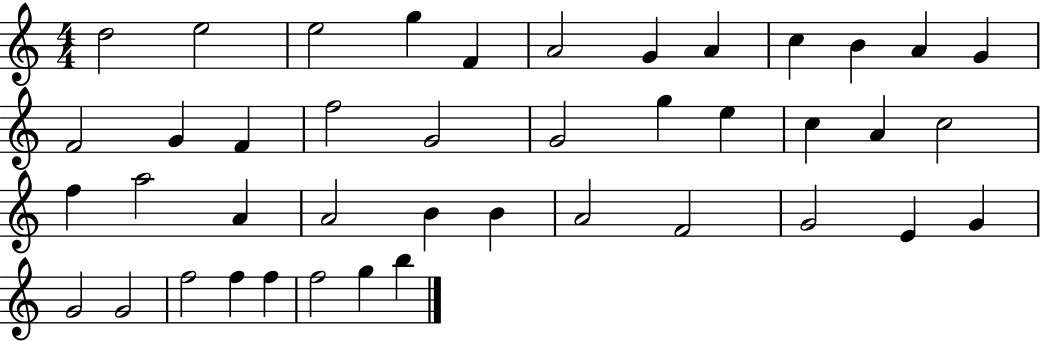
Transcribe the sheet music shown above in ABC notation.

X:1
T:
M:4/4
L:1/8
K:C
d4 e4 | e4 g2 F2 | A4 G2 A2 | c2 B2 A2 G2 |
F4 G2 F2 | f4 G4 | G4 g2 e2 | c2 A2 c4 |
f2 a4 A2 | A4 B2 B2 | A4 F4 | G4 E2 G2 |
G4 G4 | f4 f2 f2 | f4 g2 b2 |]